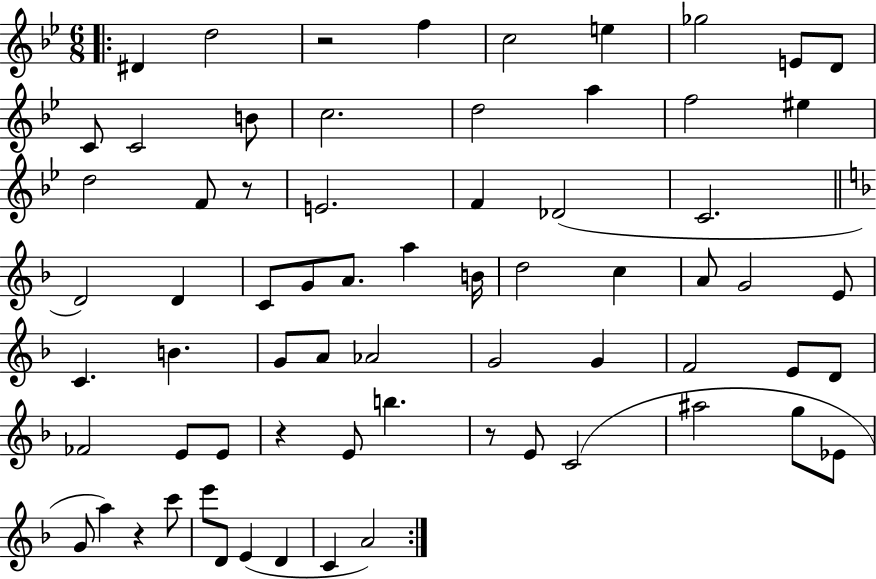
{
  \clef treble
  \numericTimeSignature
  \time 6/8
  \key bes \major
  \repeat volta 2 { \bar ".|:" dis'4 d''2 | r2 f''4 | c''2 e''4 | ges''2 e'8 d'8 | \break c'8 c'2 b'8 | c''2. | d''2 a''4 | f''2 eis''4 | \break d''2 f'8 r8 | e'2. | f'4 des'2( | c'2. | \break \bar "||" \break \key f \major d'2) d'4 | c'8 g'8 a'8. a''4 b'16 | d''2 c''4 | a'8 g'2 e'8 | \break c'4. b'4. | g'8 a'8 aes'2 | g'2 g'4 | f'2 e'8 d'8 | \break fes'2 e'8 e'8 | r4 e'8 b''4. | r8 e'8 c'2( | ais''2 g''8 ees'8 | \break g'8 a''4) r4 c'''8 | e'''8 d'8 e'4( d'4 | c'4 a'2) | }
}